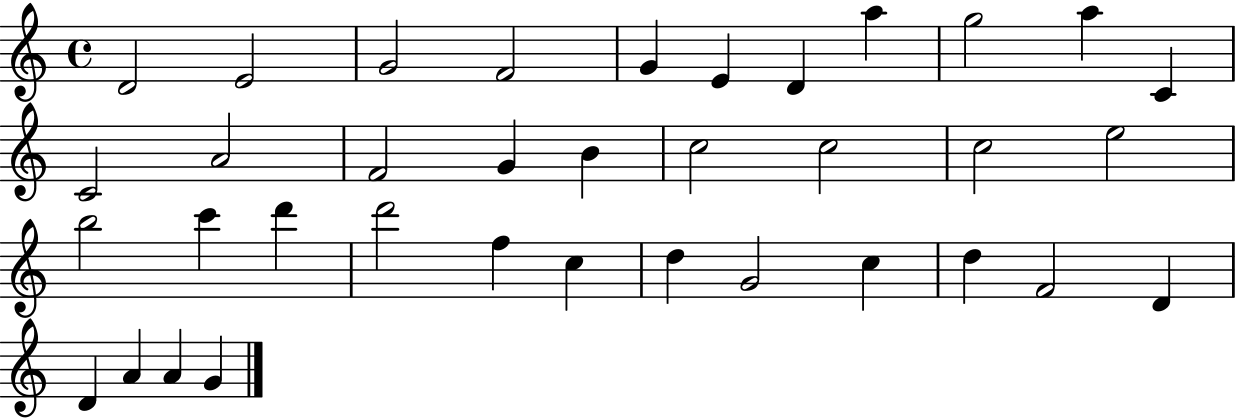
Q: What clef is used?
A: treble